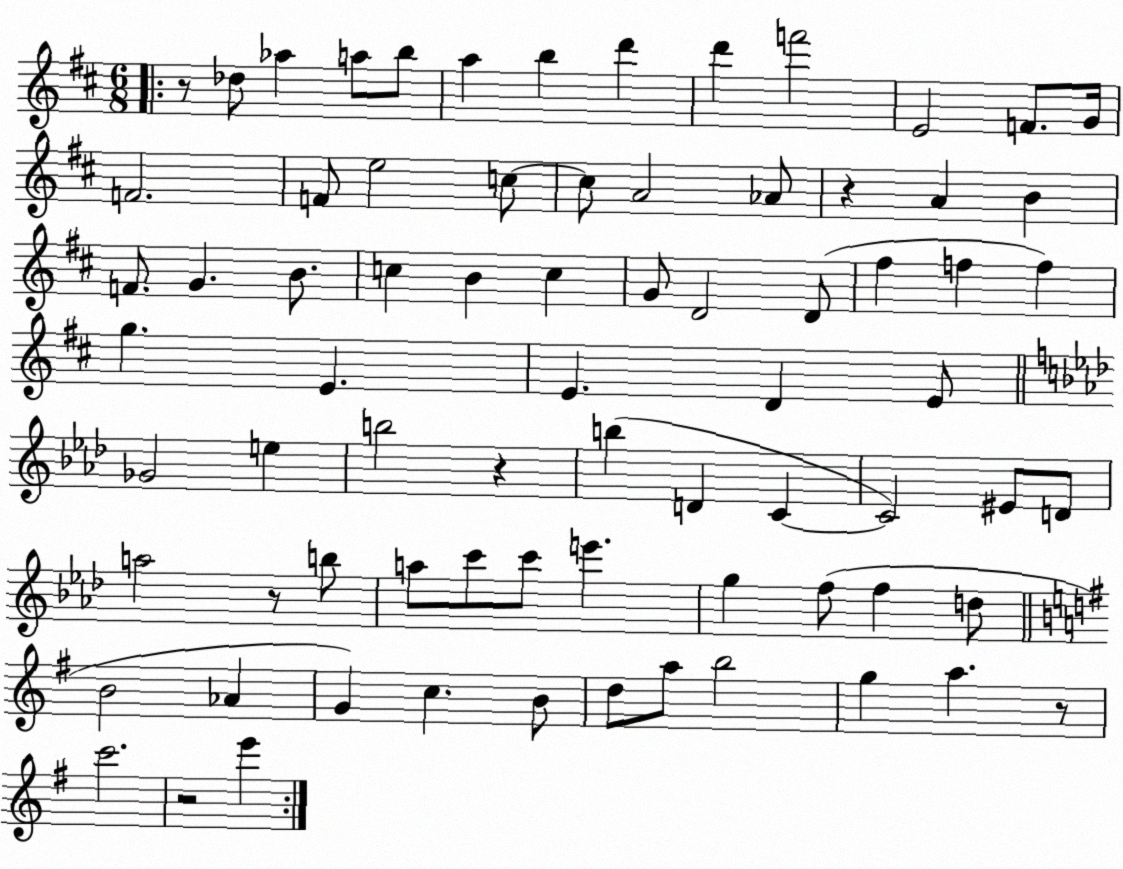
X:1
T:
M:6/8
L:1/8
K:D
|: z _d _a2 =a b | a2 b2 d'2 | d'2 =f'4 | E4 =F3/2 G/2 |
=F6 | =F e4 =c- | =c A4 _A | z2 A2 B2 |
=F3/2 G3 B3/2 | =c2 B2 =c2 | G D4 (D | f2 =f2 =f2) |
g3 E3 | E3 D2 E ||
K:Ab
_G4 =e2 | =b4 z2 | (=b2 =D2 C2- | C4) ^E =D |
=a4 z =b | =a c' c' =e'3 | g2 (f f2 =d ||
K:Em
B4 _A2 | G2) c3 B | d a b4 | g2 a3 z |
c'6 | z4 e'2 :|